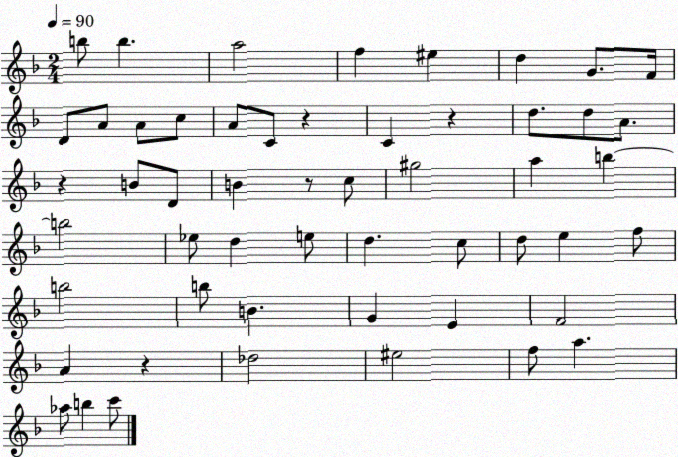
X:1
T:
M:2/4
L:1/8
Q:1/4=90
K:F
=b =b3 | a4 | f2 ^e2 | d2 G3/2 F/2 |
D A A c | A C z2 | C2 z2 | d3/2 d A3/2 |
z2 =B D | =B2 z c | ^g4 | a2 =b2- |
=b4 | _e d2 =e | d3 c | d e2 f |
=b4 | =b =B3 | G2 E2 | F4 |
A2 z2 | _d4 | ^e4 | f a3 |
_a =b2 c' |]